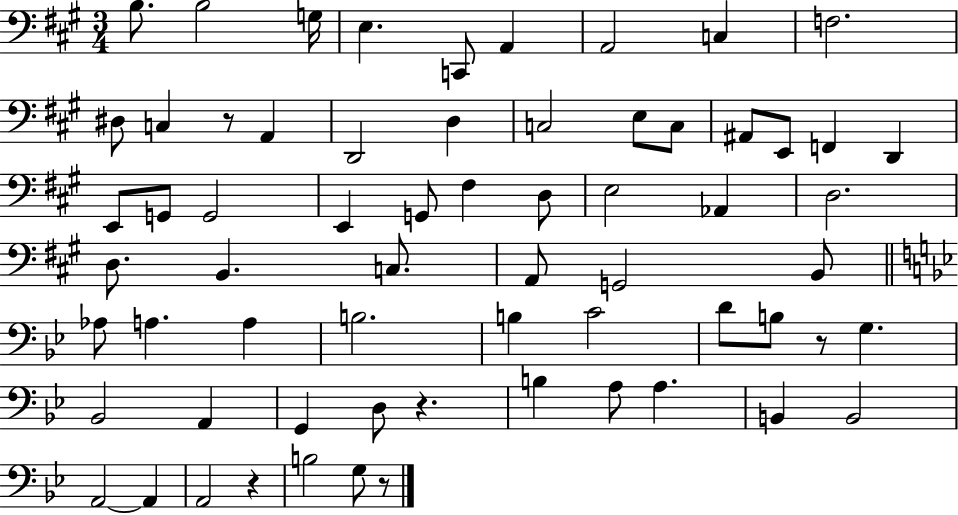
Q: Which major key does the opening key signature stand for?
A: A major